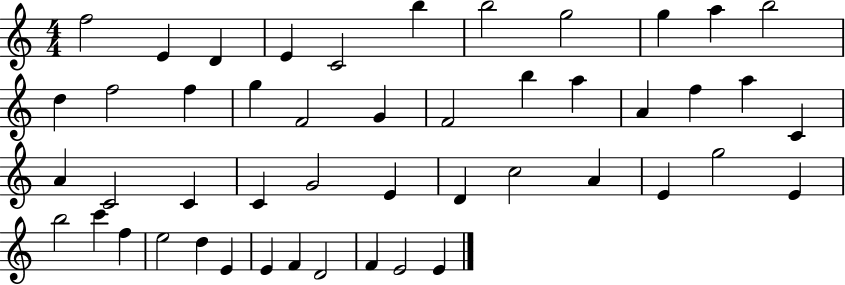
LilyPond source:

{
  \clef treble
  \numericTimeSignature
  \time 4/4
  \key c \major
  f''2 e'4 d'4 | e'4 c'2 b''4 | b''2 g''2 | g''4 a''4 b''2 | \break d''4 f''2 f''4 | g''4 f'2 g'4 | f'2 b''4 a''4 | a'4 f''4 a''4 c'4 | \break a'4 c'2 c'4 | c'4 g'2 e'4 | d'4 c''2 a'4 | e'4 g''2 e'4 | \break b''2 c'''4 f''4 | e''2 d''4 e'4 | e'4 f'4 d'2 | f'4 e'2 e'4 | \break \bar "|."
}